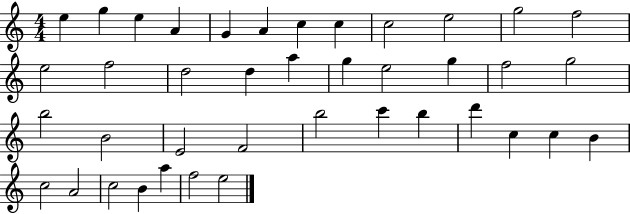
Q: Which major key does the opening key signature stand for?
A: C major